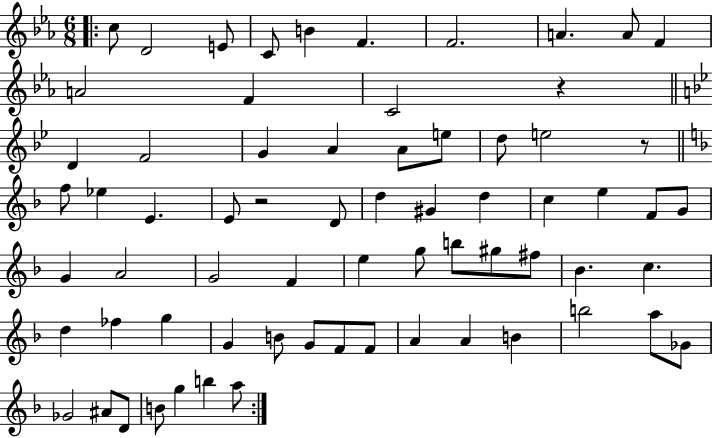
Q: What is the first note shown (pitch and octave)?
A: C5